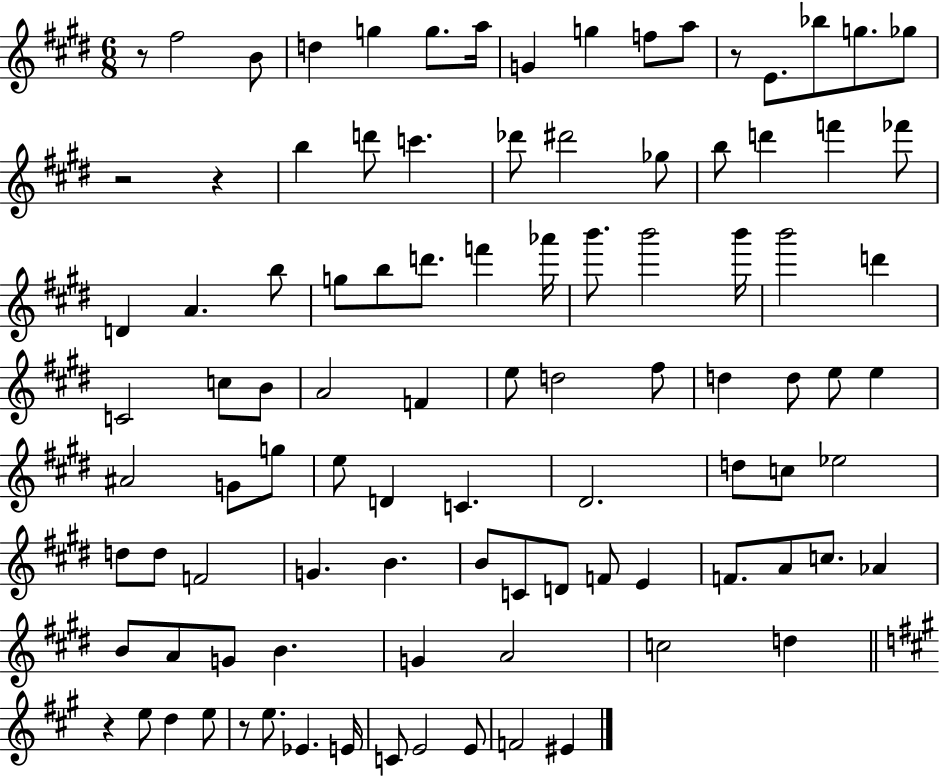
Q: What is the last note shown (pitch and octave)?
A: E#4